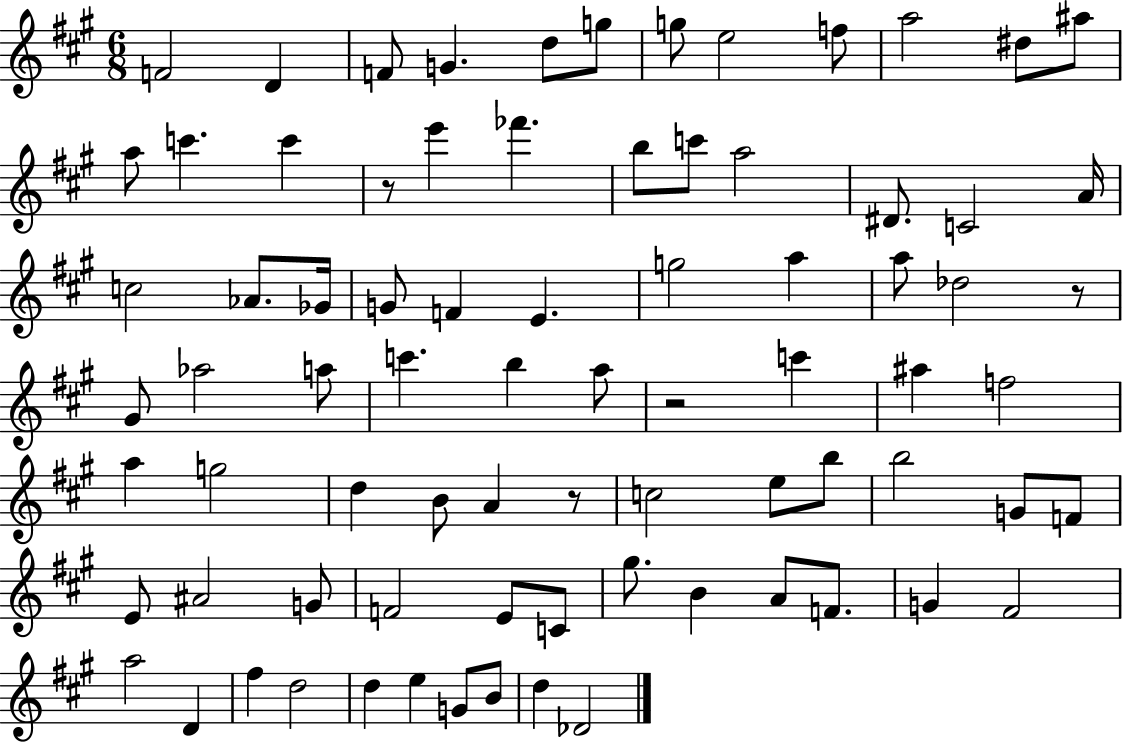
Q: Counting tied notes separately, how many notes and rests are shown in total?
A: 79